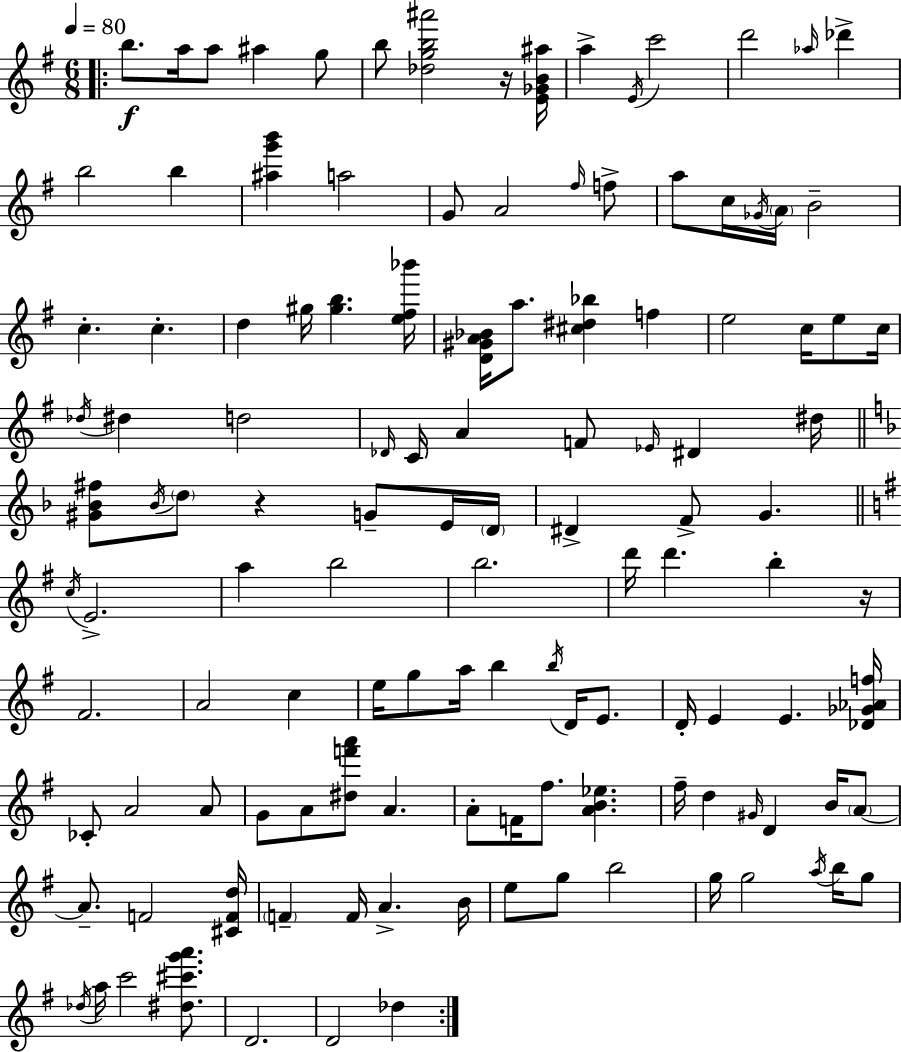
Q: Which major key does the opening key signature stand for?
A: G major